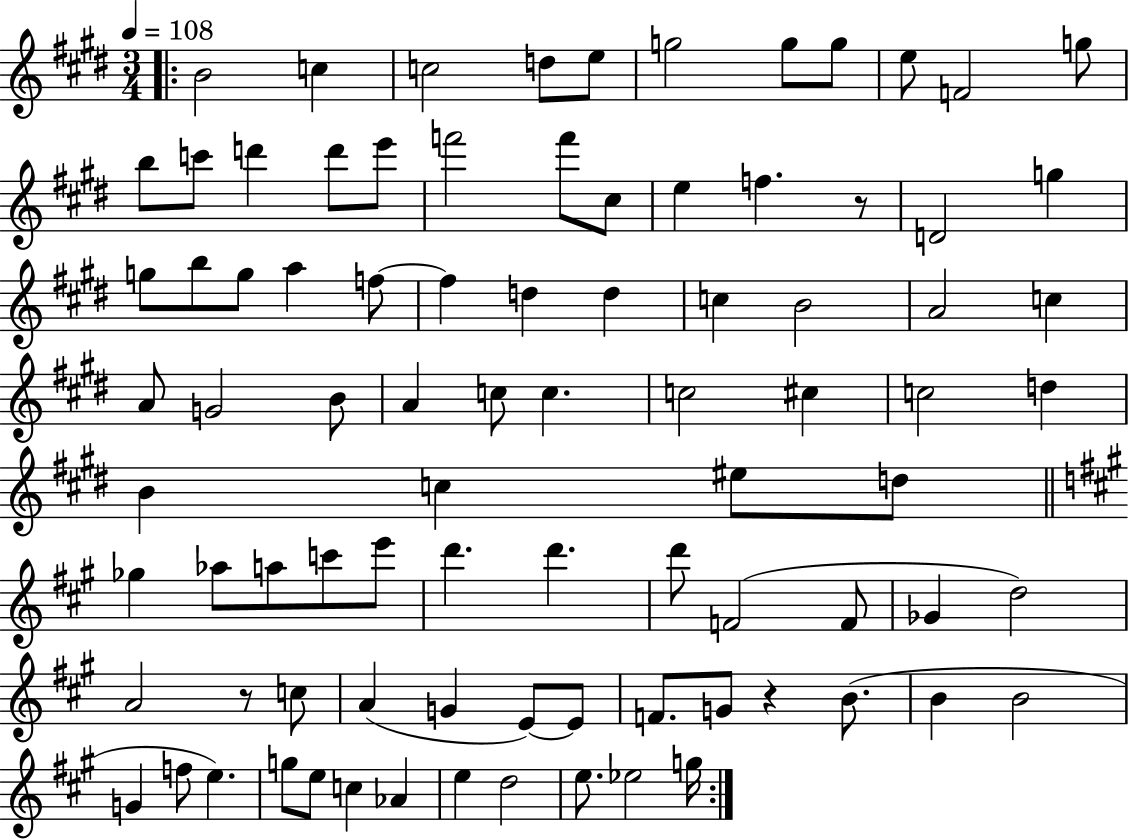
B4/h C5/q C5/h D5/e E5/e G5/h G5/e G5/e E5/e F4/h G5/e B5/e C6/e D6/q D6/e E6/e F6/h F6/e C#5/e E5/q F5/q. R/e D4/h G5/q G5/e B5/e G5/e A5/q F5/e F5/q D5/q D5/q C5/q B4/h A4/h C5/q A4/e G4/h B4/e A4/q C5/e C5/q. C5/h C#5/q C5/h D5/q B4/q C5/q E#5/e D5/e Gb5/q Ab5/e A5/e C6/e E6/e D6/q. D6/q. D6/e F4/h F4/e Gb4/q D5/h A4/h R/e C5/e A4/q G4/q E4/e E4/e F4/e. G4/e R/q B4/e. B4/q B4/h G4/q F5/e E5/q. G5/e E5/e C5/q Ab4/q E5/q D5/h E5/e. Eb5/h G5/s